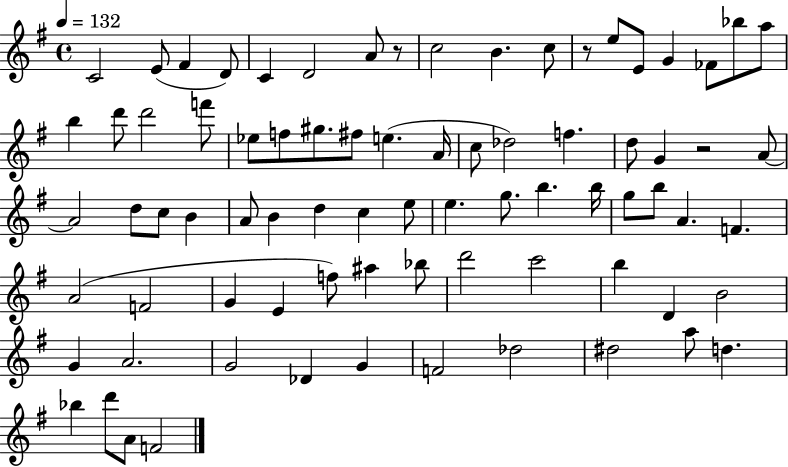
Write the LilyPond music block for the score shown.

{
  \clef treble
  \time 4/4
  \defaultTimeSignature
  \key g \major
  \tempo 4 = 132
  c'2 e'8( fis'4 d'8) | c'4 d'2 a'8 r8 | c''2 b'4. c''8 | r8 e''8 e'8 g'4 fes'8 bes''8 a''8 | \break b''4 d'''8 d'''2 f'''8 | ees''8 f''8 gis''8. fis''8 e''4.( a'16 | c''8 des''2) f''4. | d''8 g'4 r2 a'8~ | \break a'2 d''8 c''8 b'4 | a'8 b'4 d''4 c''4 e''8 | e''4. g''8. b''4. b''16 | g''8 b''8 a'4. f'4. | \break a'2( f'2 | g'4 e'4 f''8) ais''4 bes''8 | d'''2 c'''2 | b''4 d'4 b'2 | \break g'4 a'2. | g'2 des'4 g'4 | f'2 des''2 | dis''2 a''8 d''4. | \break bes''4 d'''8 a'8 f'2 | \bar "|."
}